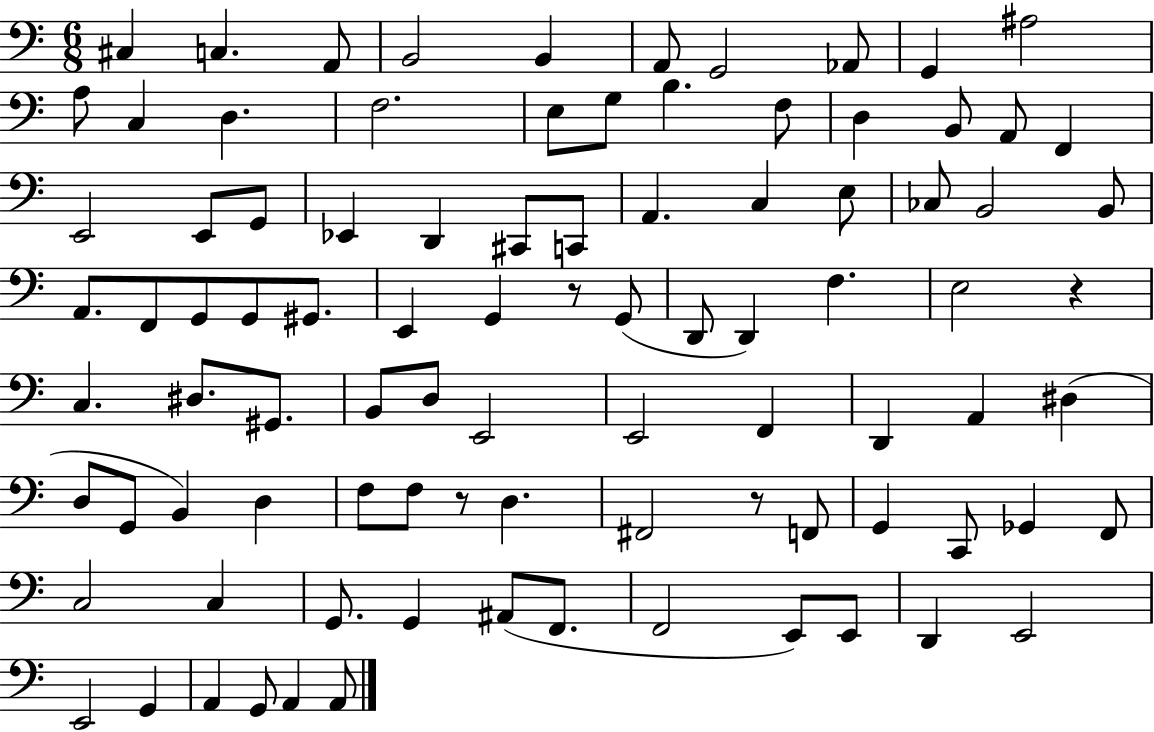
X:1
T:
M:6/8
L:1/8
K:C clef=bass
^C,2 =C,3 A,, | B,,4 B,,2 | A,, G,,4 _A,, | G,,2 ^A,4 |
A, C,2 D,3 | F,6 | E, G, B,3 F, | D,2 B,, A,, F,,2 |
E,,4 E,, G,, | _E,,2 D,,2 ^C,, =C,, | A,,3 C,2 E, | _C, B,,4 B,, |
A,,3/2 F,, G,, G,, ^G,,3/2 | E,,2 G,,2 z (G,, | D,, D,,2) F,3 | E,4 z2 |
C,3 ^D,3/2 ^G,,3/2 | B,, D, E,,4 | E,,4 F,,2 | D,,2 A,,2 (^D,2 |
D, G,, B,,2) D,2 | F, F, z D,3 | ^F,,4 z =F,, | G,,2 C,, _G,,2 F,, |
C,4 C,2 | G,,3/2 G,,2 (^A,, F,,3/2 | F,,4 E,,) E,, | D,,2 E,,4 |
E,,4 G,,2 | A,,2 G,, A,,2 A,, |]